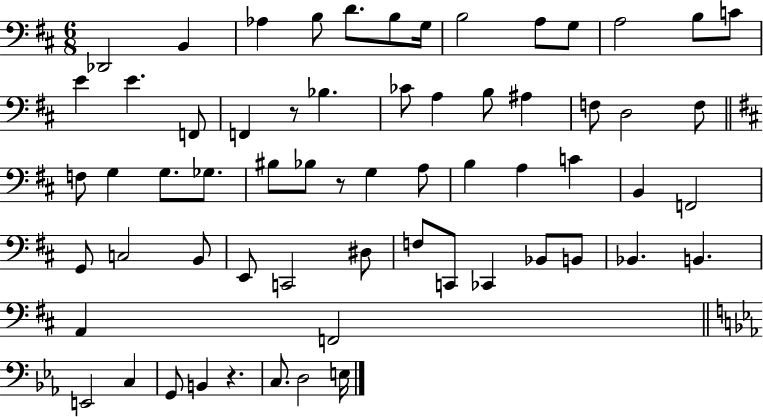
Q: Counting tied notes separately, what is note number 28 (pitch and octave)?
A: G3